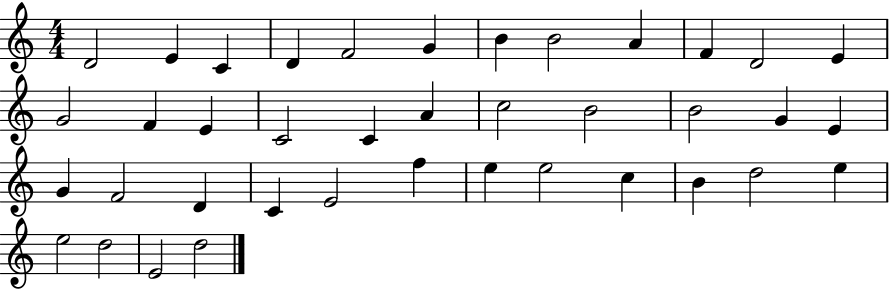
D4/h E4/q C4/q D4/q F4/h G4/q B4/q B4/h A4/q F4/q D4/h E4/q G4/h F4/q E4/q C4/h C4/q A4/q C5/h B4/h B4/h G4/q E4/q G4/q F4/h D4/q C4/q E4/h F5/q E5/q E5/h C5/q B4/q D5/h E5/q E5/h D5/h E4/h D5/h